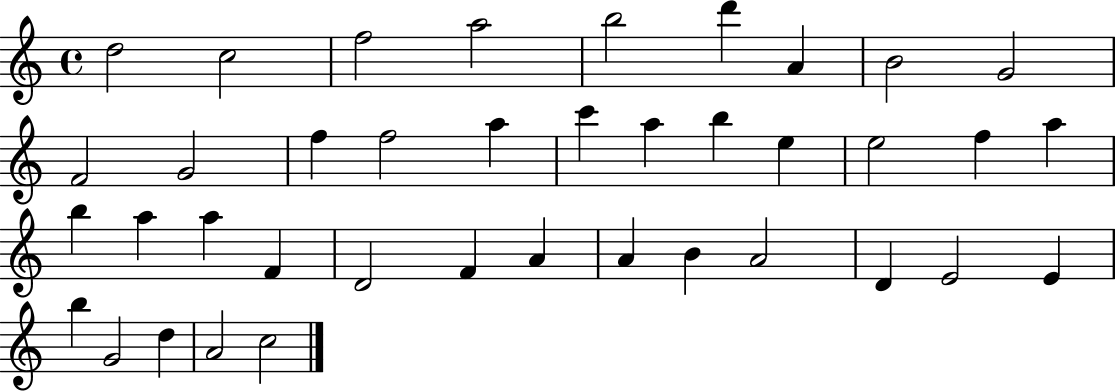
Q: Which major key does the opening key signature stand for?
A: C major